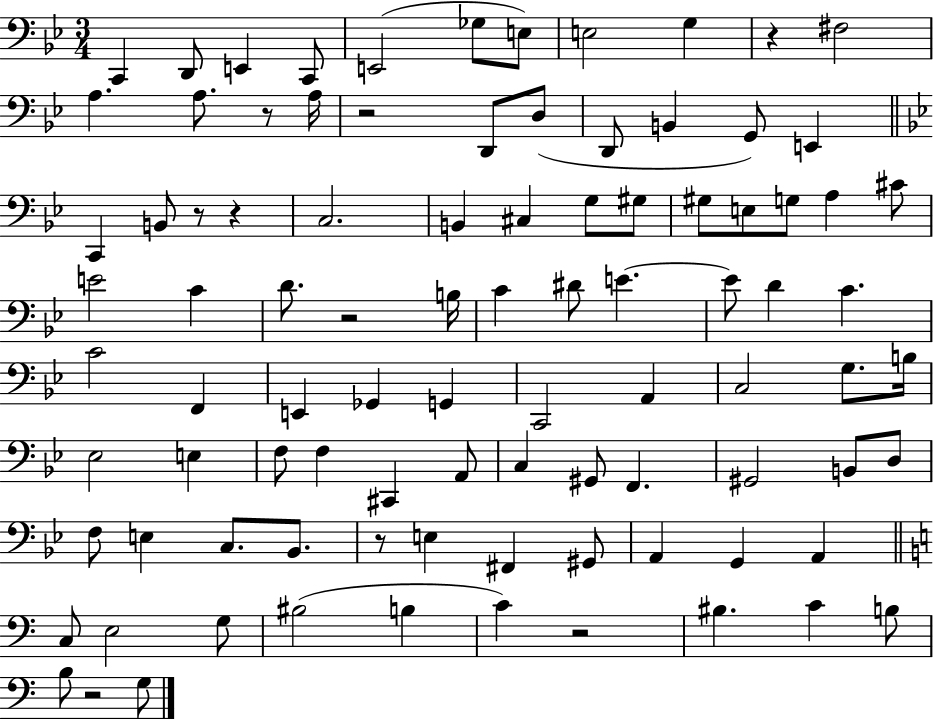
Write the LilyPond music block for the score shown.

{
  \clef bass
  \numericTimeSignature
  \time 3/4
  \key bes \major
  c,4 d,8 e,4 c,8 | e,2( ges8 e8) | e2 g4 | r4 fis2 | \break a4. a8. r8 a16 | r2 d,8 d8( | d,8 b,4 g,8) e,4 | \bar "||" \break \key bes \major c,4 b,8 r8 r4 | c2. | b,4 cis4 g8 gis8 | gis8 e8 g8 a4 cis'8 | \break e'2 c'4 | d'8. r2 b16 | c'4 dis'8 e'4.~ | e'8 d'4 c'4. | \break c'2 f,4 | e,4 ges,4 g,4 | c,2 a,4 | c2 g8. b16 | \break ees2 e4 | f8 f4 cis,4 a,8 | c4 gis,8 f,4. | gis,2 b,8 d8 | \break f8 e4 c8. bes,8. | r8 e4 fis,4 gis,8 | a,4 g,4 a,4 | \bar "||" \break \key c \major c8 e2 g8 | bis2( b4 | c'4) r2 | bis4. c'4 b8 | \break b8 r2 g8 | \bar "|."
}